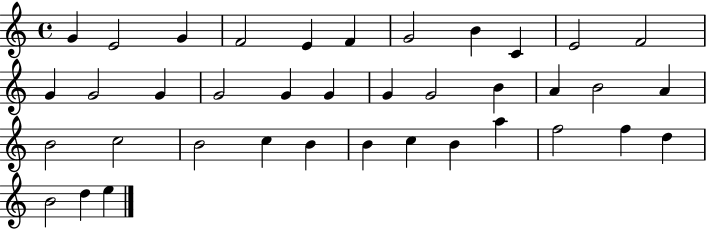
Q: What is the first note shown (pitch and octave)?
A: G4